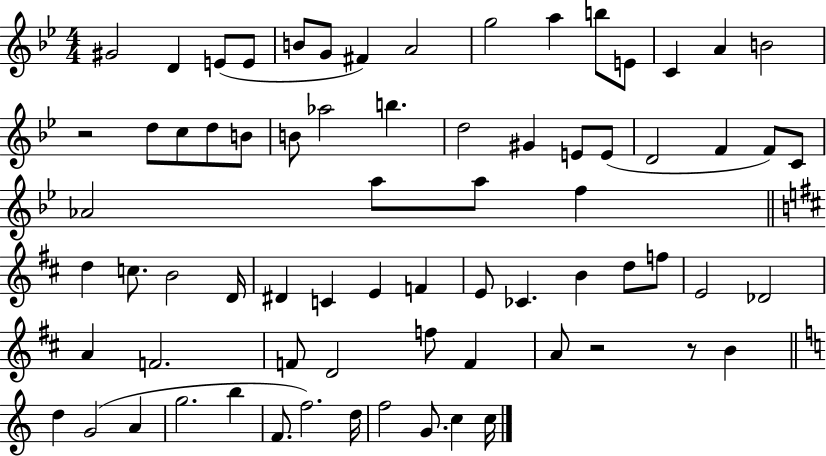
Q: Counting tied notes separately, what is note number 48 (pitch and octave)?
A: E4